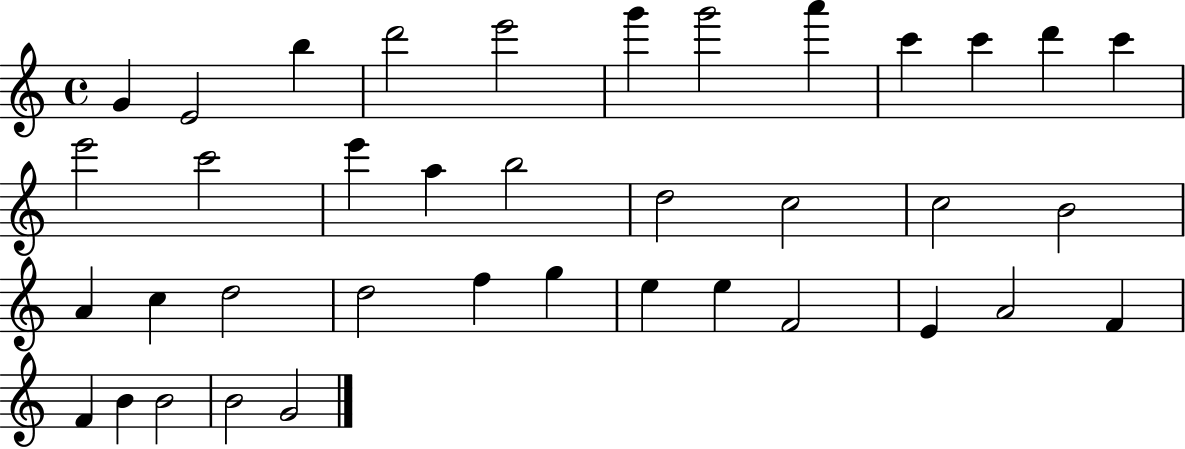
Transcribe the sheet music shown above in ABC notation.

X:1
T:
M:C
L:1/8
K:C
G2 E4 b2 | d'4 e'4 | g'2 g'4 a'2 | c'2 c'2 d'2 c'2 |
e'4 c'4 | e'2 a2 b4 | d4 c4 | c4 B4 |
A2 c2 d4 | d4 f2 g2 | e2 e2 F4 | E2 A4 F2 |
F2 B2 B4 | B4 G4 |]